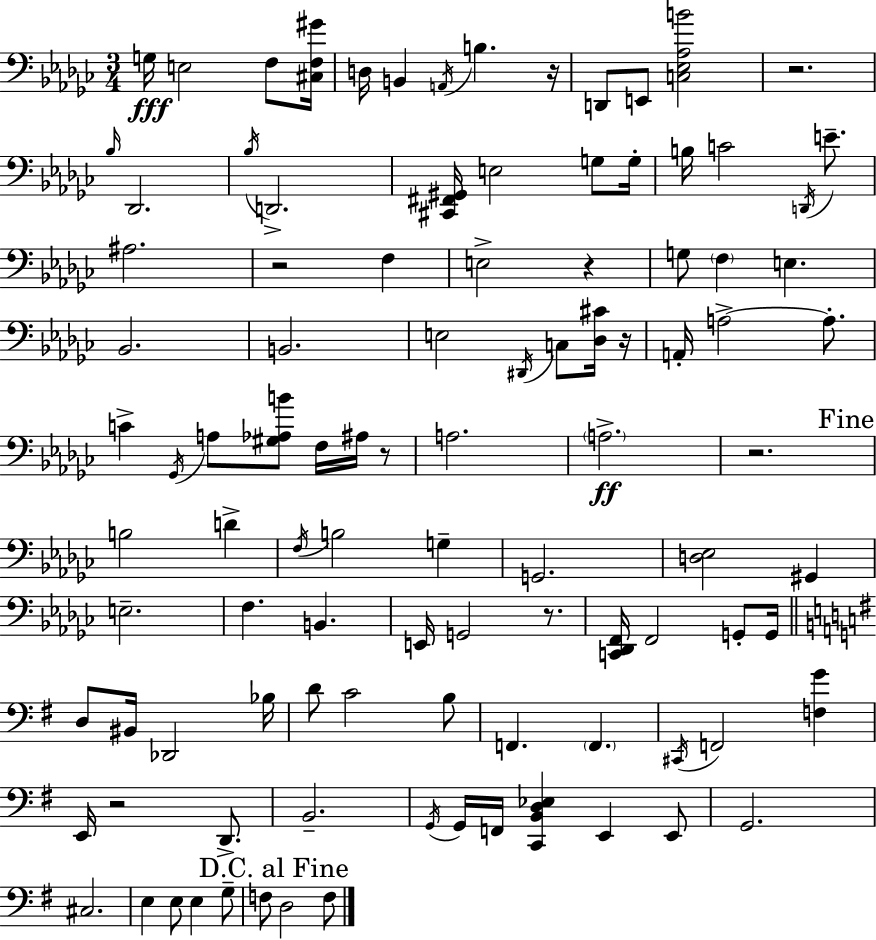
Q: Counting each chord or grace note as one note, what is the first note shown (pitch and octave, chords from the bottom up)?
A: G3